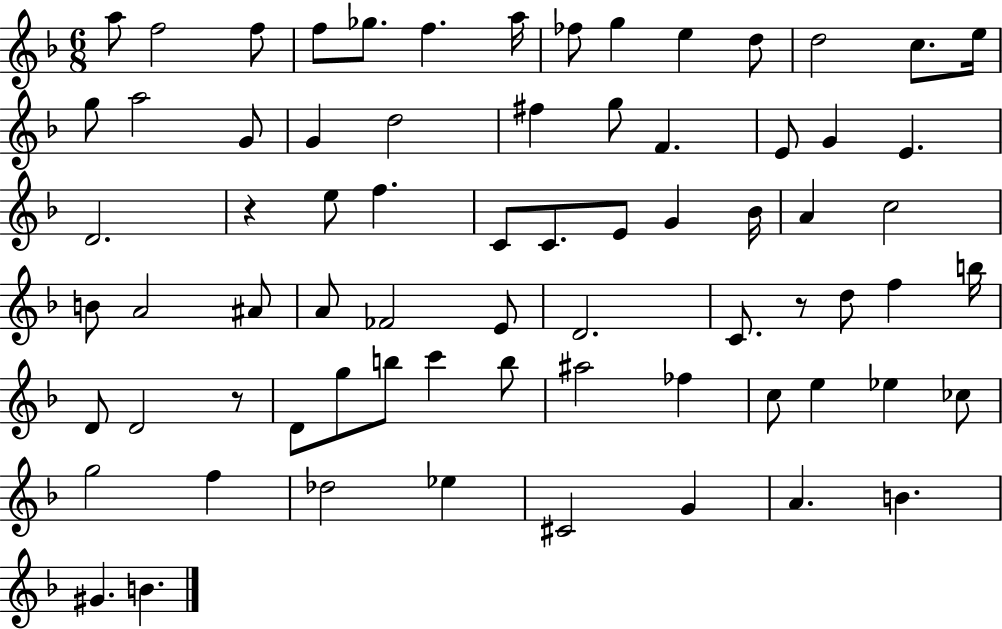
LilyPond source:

{
  \clef treble
  \numericTimeSignature
  \time 6/8
  \key f \major
  a''8 f''2 f''8 | f''8 ges''8. f''4. a''16 | fes''8 g''4 e''4 d''8 | d''2 c''8. e''16 | \break g''8 a''2 g'8 | g'4 d''2 | fis''4 g''8 f'4. | e'8 g'4 e'4. | \break d'2. | r4 e''8 f''4. | c'8 c'8. e'8 g'4 bes'16 | a'4 c''2 | \break b'8 a'2 ais'8 | a'8 fes'2 e'8 | d'2. | c'8. r8 d''8 f''4 b''16 | \break d'8 d'2 r8 | d'8 g''8 b''8 c'''4 b''8 | ais''2 fes''4 | c''8 e''4 ees''4 ces''8 | \break g''2 f''4 | des''2 ees''4 | cis'2 g'4 | a'4. b'4. | \break gis'4. b'4. | \bar "|."
}